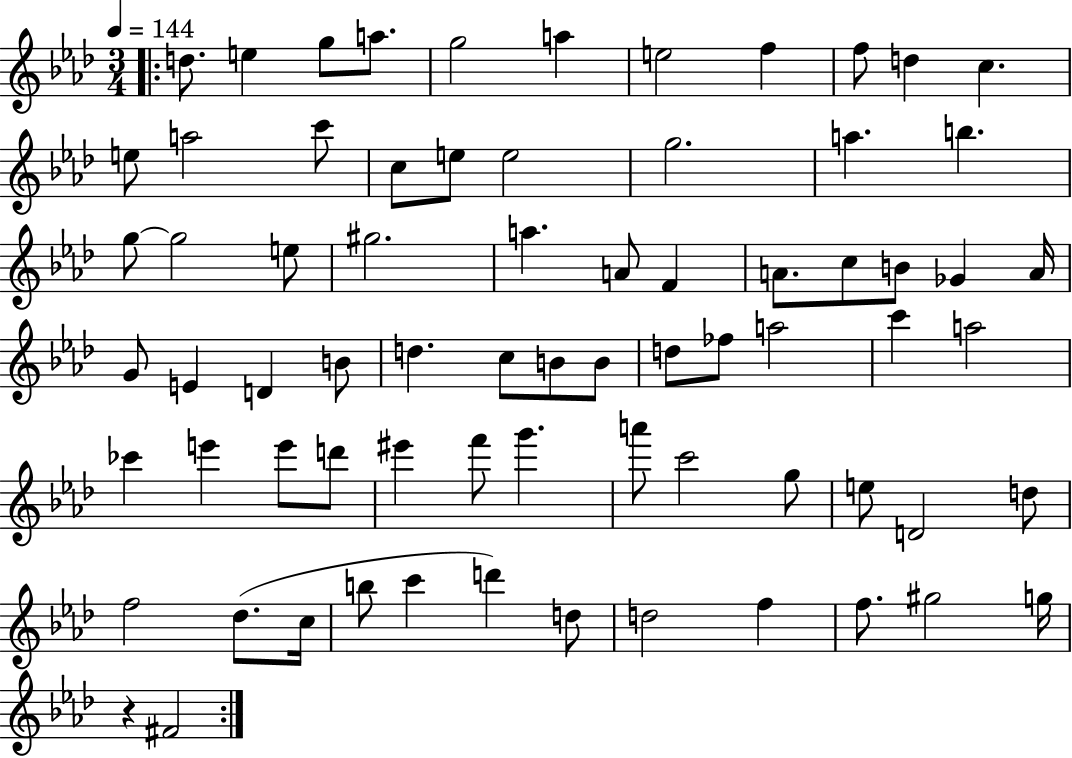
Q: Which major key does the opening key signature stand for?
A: Ab major